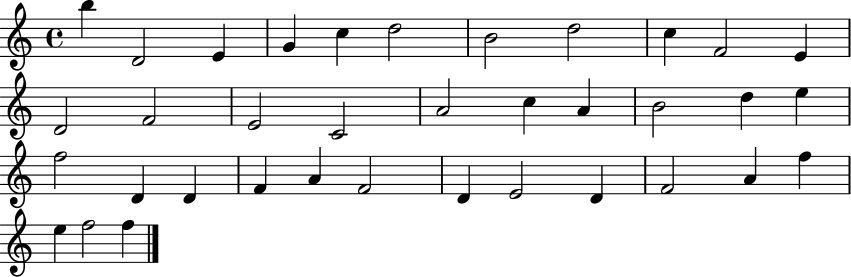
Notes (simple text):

B5/q D4/h E4/q G4/q C5/q D5/h B4/h D5/h C5/q F4/h E4/q D4/h F4/h E4/h C4/h A4/h C5/q A4/q B4/h D5/q E5/q F5/h D4/q D4/q F4/q A4/q F4/h D4/q E4/h D4/q F4/h A4/q F5/q E5/q F5/h F5/q